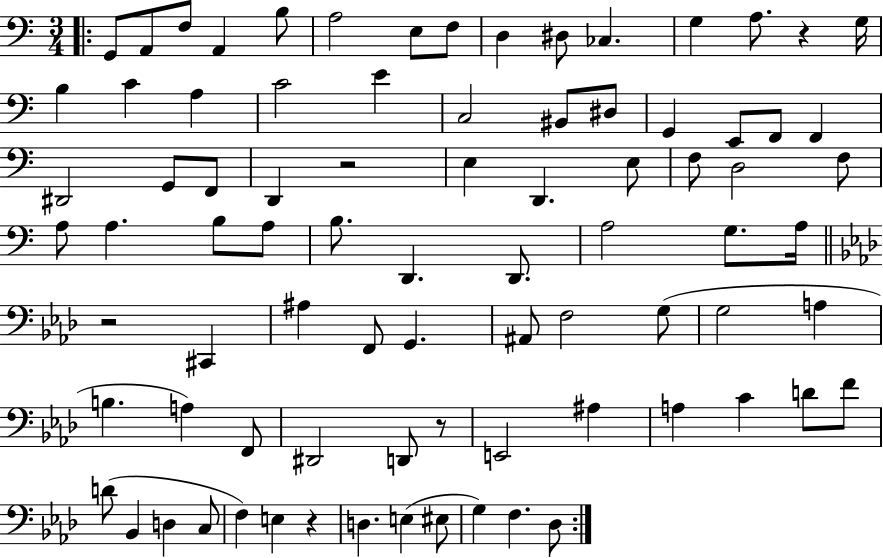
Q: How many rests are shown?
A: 5